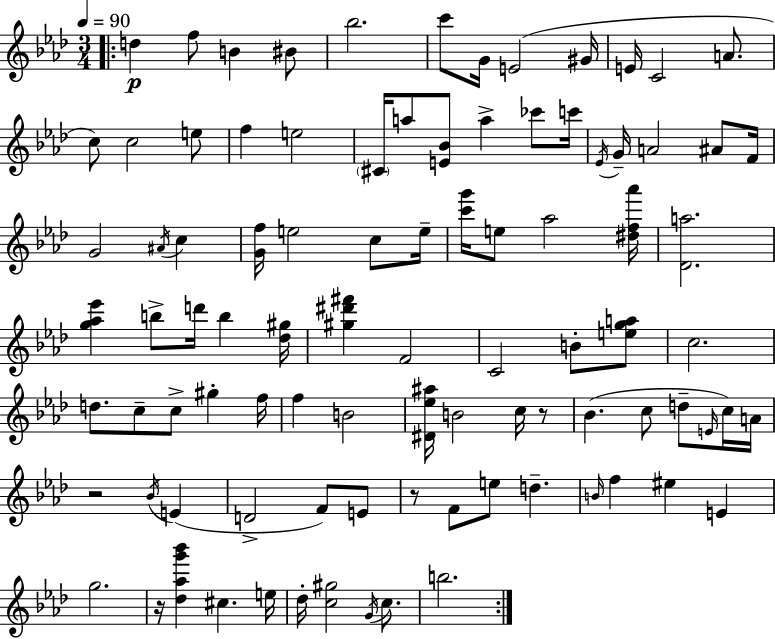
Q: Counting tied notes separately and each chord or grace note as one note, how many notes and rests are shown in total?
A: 92